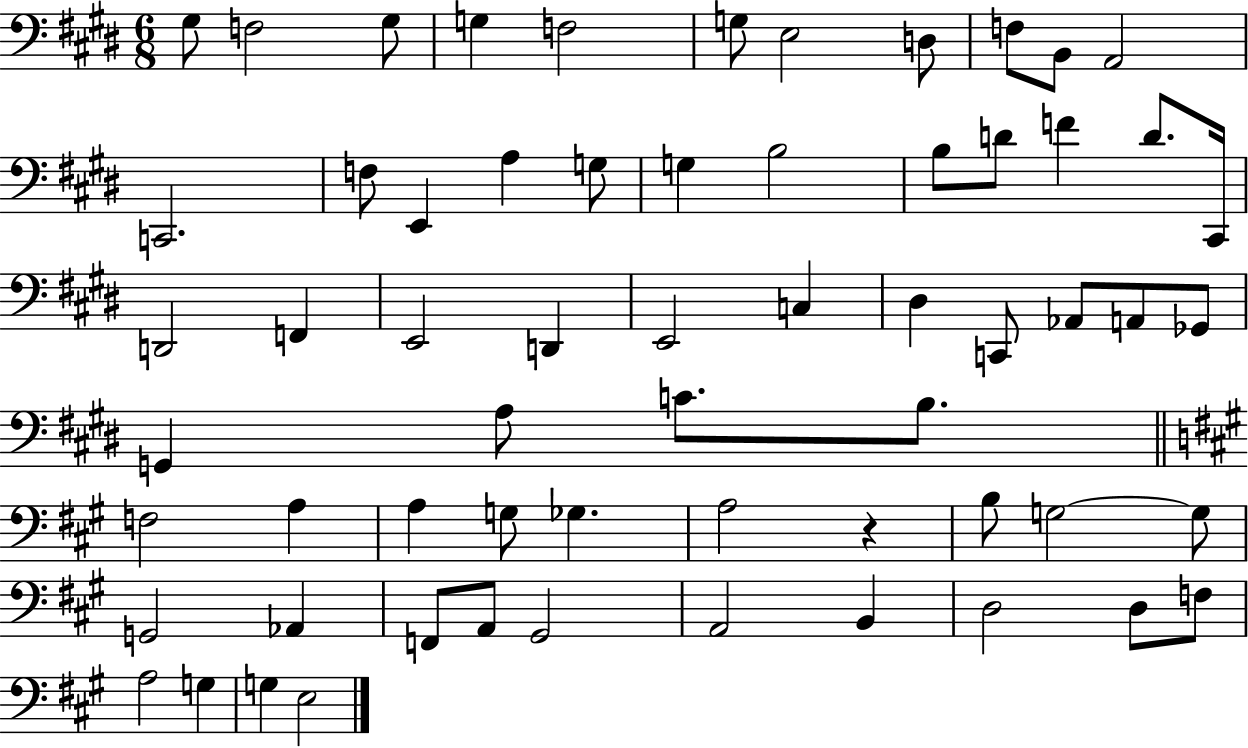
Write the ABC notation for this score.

X:1
T:
M:6/8
L:1/8
K:E clef=bass
G, =F,4 G, | =G,2 =F,4 | =G, E,4 =D, | =F, B,, A,,4 |
=C,,6 | =F, E,,2 A,2 =G, | =G,2 B,4 | B, =D =F2 =D3/2 C,,/2 |
=D,,4 =F,,2 | E,,4 =D,,2 | E,,4 =C,2 | D,2 =C,, _A,, =A,, _G,, |
=G,,2 A, =C3/2 B,3/2 ||
K:A clef=bass
=F,4 A,2 | A,2 =G, _G,3 | A,4 z2 | B, =G,4- =G, |
=G,,4 _A,,2 | =F,, A,, G,,4 | A,,4 B,,2 | D,4 D, =F, |
A,4 =G,2 | =G,2 E,4 |]